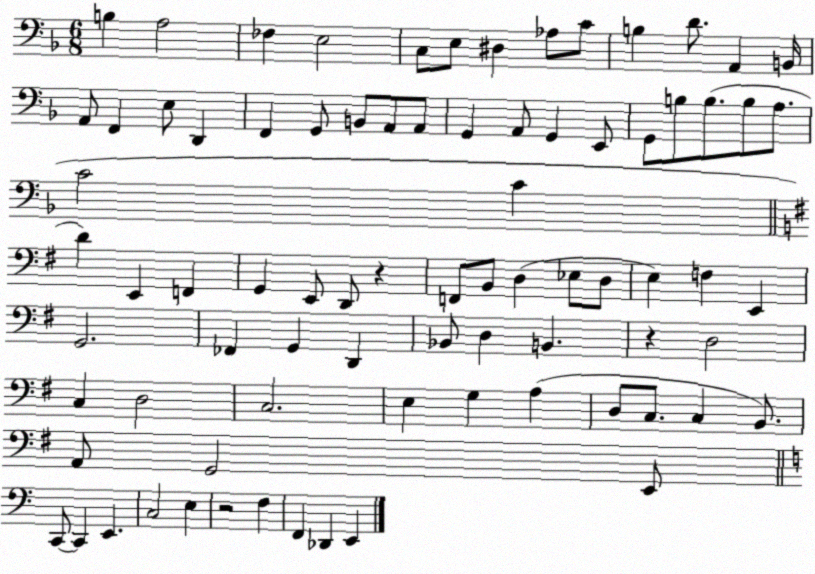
X:1
T:
M:6/8
L:1/8
K:F clef=bass
=B,2 A,4 | _F,2 E,4 | C, E, ^D,2 _A, C | =B,2 D3/2 A,,2 =B,,/2 |
A,, F,,2 E, D,,2 | F,,2 G,, =B,, A,, A,, | G,,2 A,, G,,2 E,, | G,, =B, (=B,3/2 =B, A,3/2 |
C4 C2 ||
K:G clef=bass
D2) E,,2 =F,,2 | G,,2 E,, D,, z2 | =F,, B,, (D,2 _E, D, | E,2) =F,2 E,,2 |
G,,6 | _F,,2 G,,2 D,,2 | _B,, D,2 =B,,3 | z2 D,4 |
C,2 D,4 | C,6 | E,2 G,2 (A,2 | D, C,3/2 C,2 B,,3/2) |
A,, G,,4 E,, ||
K:Am clef=bass
C,,- C,,2 E,,3 | C,4 E,2 | z4 F,2 | F,,2 _D,,2 E,,2 |]